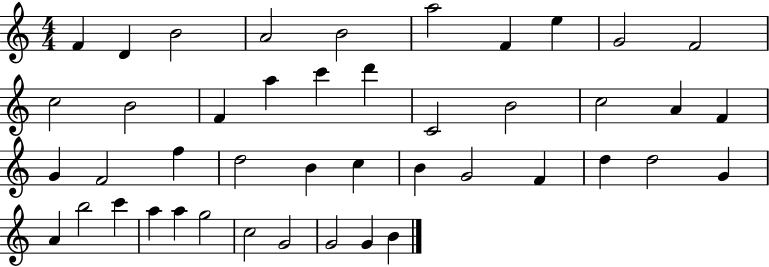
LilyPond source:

{
  \clef treble
  \numericTimeSignature
  \time 4/4
  \key c \major
  f'4 d'4 b'2 | a'2 b'2 | a''2 f'4 e''4 | g'2 f'2 | \break c''2 b'2 | f'4 a''4 c'''4 d'''4 | c'2 b'2 | c''2 a'4 f'4 | \break g'4 f'2 f''4 | d''2 b'4 c''4 | b'4 g'2 f'4 | d''4 d''2 g'4 | \break a'4 b''2 c'''4 | a''4 a''4 g''2 | c''2 g'2 | g'2 g'4 b'4 | \break \bar "|."
}